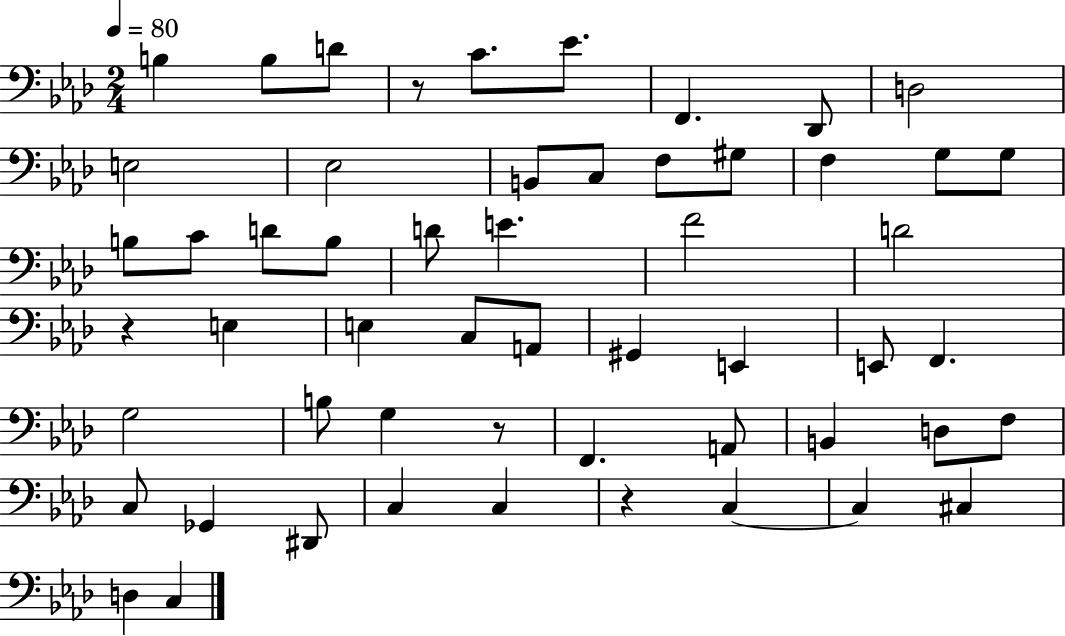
X:1
T:
M:2/4
L:1/8
Q:1/4=80
K:Ab clef=bass
=B,2 =B, =D | z C3/2 E3/2 | F,,3 D,, | =D,4 |
=E,4 | E,4 | =B,, C, F, ^G, | F,2 G, G, |
=B, C =D =B, | =D =E3 | F4 | =D4 |
z2 =E,2 | =E,2 C, =A,, | ^G,,2 =E,,2 | =E,, F,,3 |
G,4 | =B, G,2 z | F,,3 =A,, | =B,,2 =D, F, |
C, _G,,2 ^D,, | C,2 C,2 | z2 C,2- | C,2 ^C,2 |
=D,2 C,2 |]